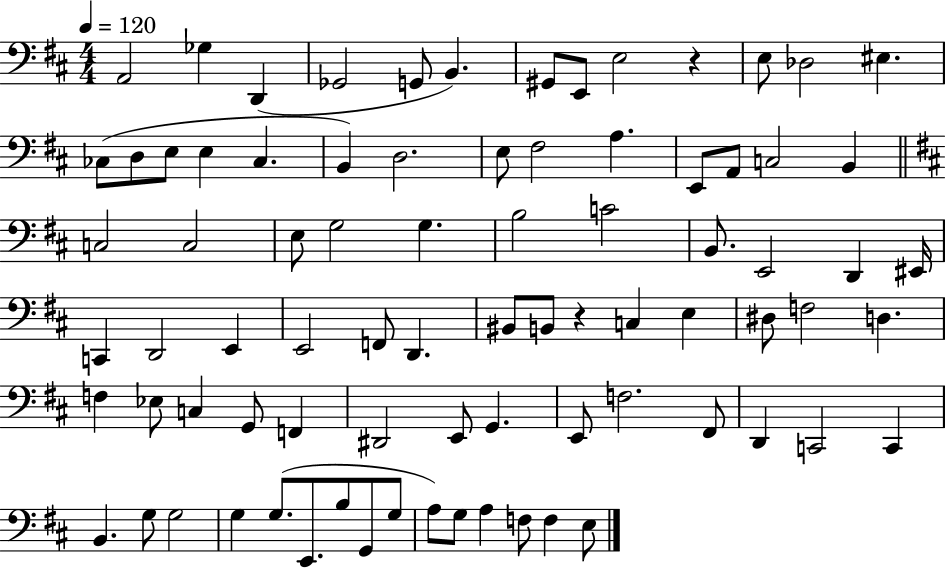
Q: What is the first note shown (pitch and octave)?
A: A2